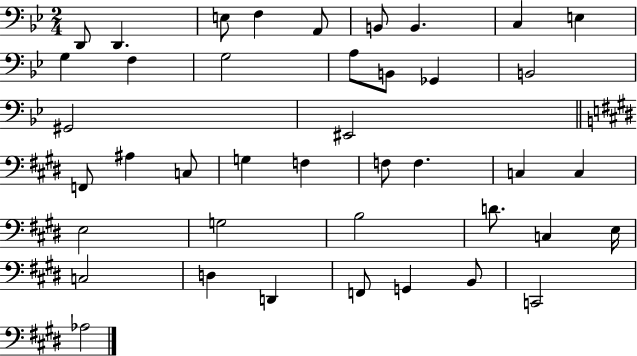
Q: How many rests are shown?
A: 0